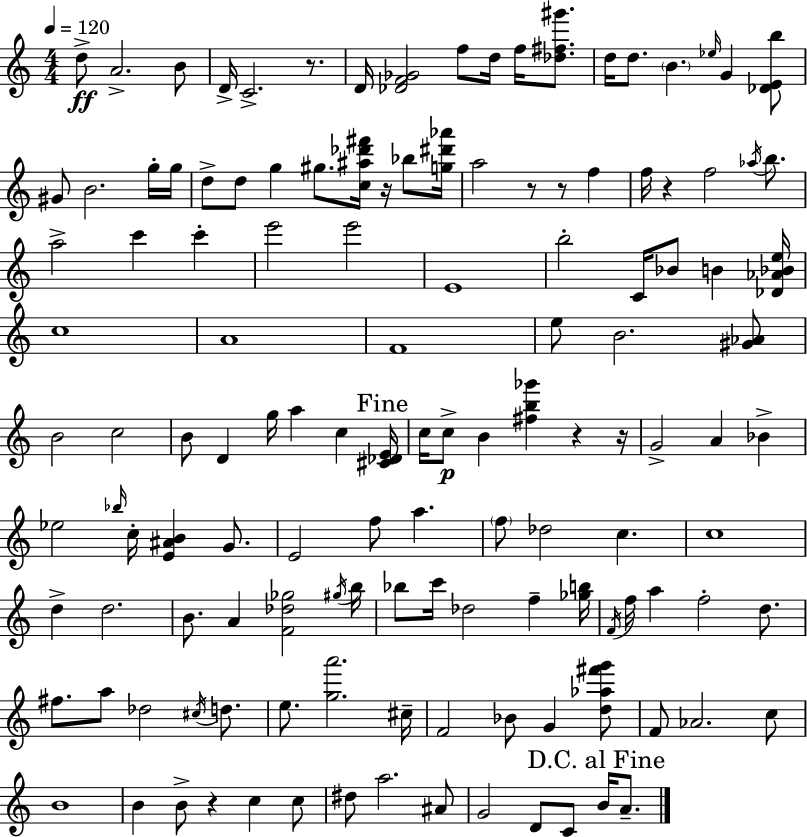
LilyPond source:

{
  \clef treble
  \numericTimeSignature
  \time 4/4
  \key c \major
  \tempo 4 = 120
  d''8->\ff a'2.-> b'8 | d'16-> c'2.-> r8. | d'16 <des' f' ges'>2 f''8 d''16 f''16 <des'' fis'' gis'''>8. | d''16 d''8. \parenthesize b'4. \grace { ees''16 } g'4 <des' e' b''>8 | \break gis'8 b'2. g''16-. g''16 | d''8-> d''8 g''4 gis''8. <c'' ais'' des''' fis'''>16 r16 bes''8 <g'' dis''' aes'''>16 | a''2 r8 r8 f''4 | f''16 r4 f''2 \acciaccatura { aes''16 } b''8. | \break a''2-> c'''4 c'''4-. | e'''2 e'''2 | e'1 | b''2-. c'16 bes'8 b'4 <des' aes' bes' e''>16 | \break c''1 | a'1 | f'1 | e''8 b'2. <gis' aes'>8 | \break b'2 c''2 | b'8 d'4 g''16 a''4 c''4 <cis' des' e'>16 | \once \override Score.RehearsalMark.break-visibility = #begin-of-line-invisible \once \override Score.RehearsalMark.self-alignment-X = #RIGHT \mark "Fine" c''16 c''8->\p b'4 <fis'' b'' ges'''>4 r4 r16 | g'2-> a'4 bes'4-> | \break ees''2 \grace { bes''16 } c''16-. <e' ais' b'>4 g'8. | e'2 f''8 a''4. | \parenthesize f''8 des''2 c''4. | c''1 | \break d''4-> d''2. | b'8. a'4 <f' des'' ges''>2 \acciaccatura { gis''16 } b''16 | bes''8 c'''16 des''2 f''4-- <ges'' b''>16 | \acciaccatura { f'16 } f''16 a''4 f''2-. d''8. | \break fis''8. a''8 des''2 \acciaccatura { cis''16 } d''8. | e''8. <g'' a'''>2. cis''16-- | f'2 bes'8 g'4 <d'' aes'' fis''' g'''>8 | f'8 aes'2. c''8 | \break b'1 | b'4 b'8-> r4 c''4 c''8 | dis''8 a''2. ais'8 | g'2 d'8 c'8 b'16 a'8.-- | \break \once \override Score.RehearsalMark.break-visibility = #begin-of-line-invisible \once \override Score.RehearsalMark.self-alignment-X = #RIGHT \mark "D.C. al Fine" \bar "|."
}